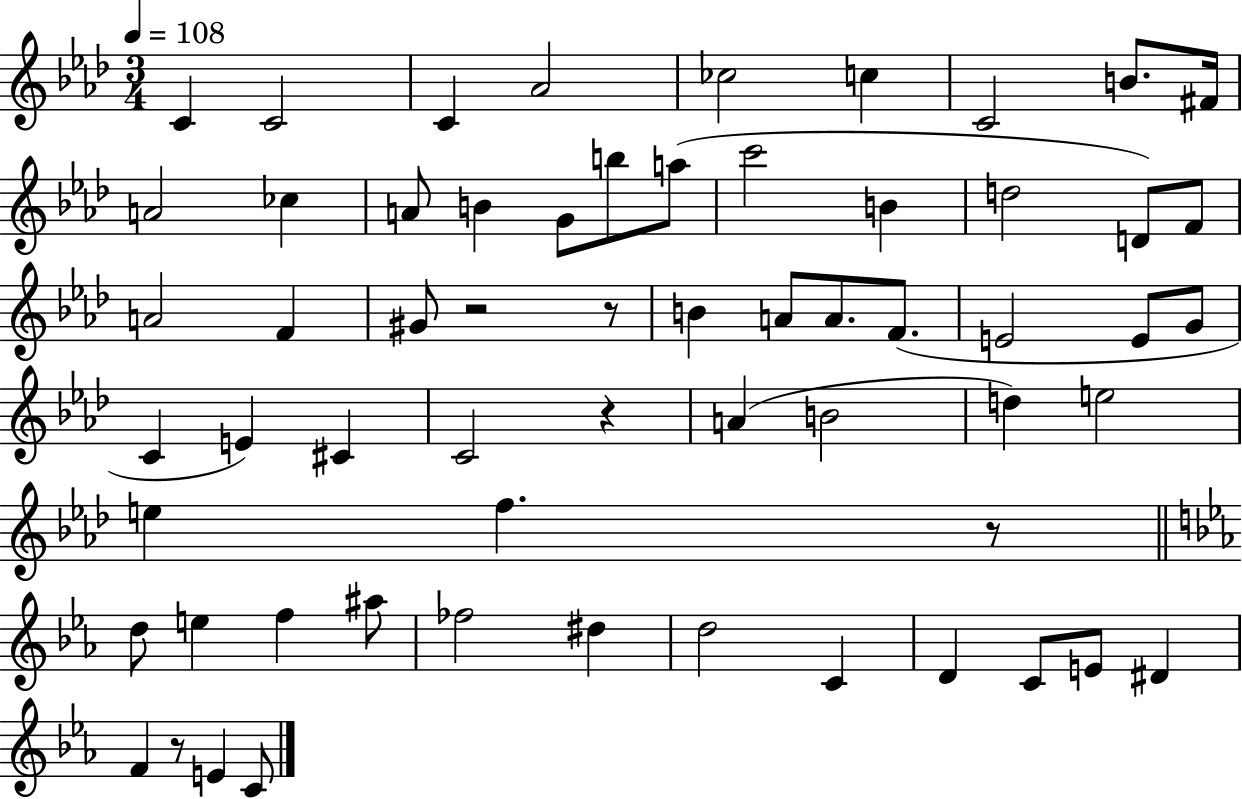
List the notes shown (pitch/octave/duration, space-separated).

C4/q C4/h C4/q Ab4/h Cb5/h C5/q C4/h B4/e. F#4/s A4/h Cb5/q A4/e B4/q G4/e B5/e A5/e C6/h B4/q D5/h D4/e F4/e A4/h F4/q G#4/e R/h R/e B4/q A4/e A4/e. F4/e. E4/h E4/e G4/e C4/q E4/q C#4/q C4/h R/q A4/q B4/h D5/q E5/h E5/q F5/q. R/e D5/e E5/q F5/q A#5/e Fb5/h D#5/q D5/h C4/q D4/q C4/e E4/e D#4/q F4/q R/e E4/q C4/e